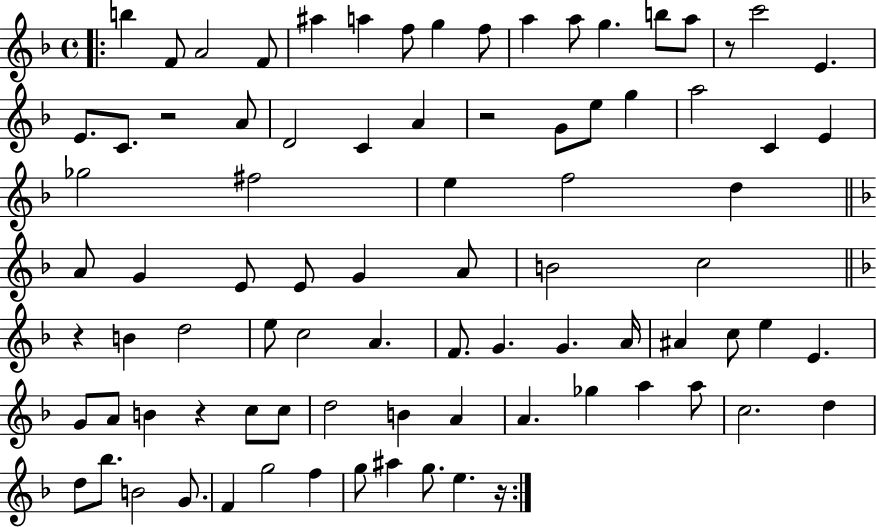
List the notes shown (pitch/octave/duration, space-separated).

B5/q F4/e A4/h F4/e A#5/q A5/q F5/e G5/q F5/e A5/q A5/e G5/q. B5/e A5/e R/e C6/h E4/q. E4/e. C4/e. R/h A4/e D4/h C4/q A4/q R/h G4/e E5/e G5/q A5/h C4/q E4/q Gb5/h F#5/h E5/q F5/h D5/q A4/e G4/q E4/e E4/e G4/q A4/e B4/h C5/h R/q B4/q D5/h E5/e C5/h A4/q. F4/e. G4/q. G4/q. A4/s A#4/q C5/e E5/q E4/q. G4/e A4/e B4/q R/q C5/e C5/e D5/h B4/q A4/q A4/q. Gb5/q A5/q A5/e C5/h. D5/q D5/e Bb5/e. B4/h G4/e. F4/q G5/h F5/q G5/e A#5/q G5/e. E5/q. R/s